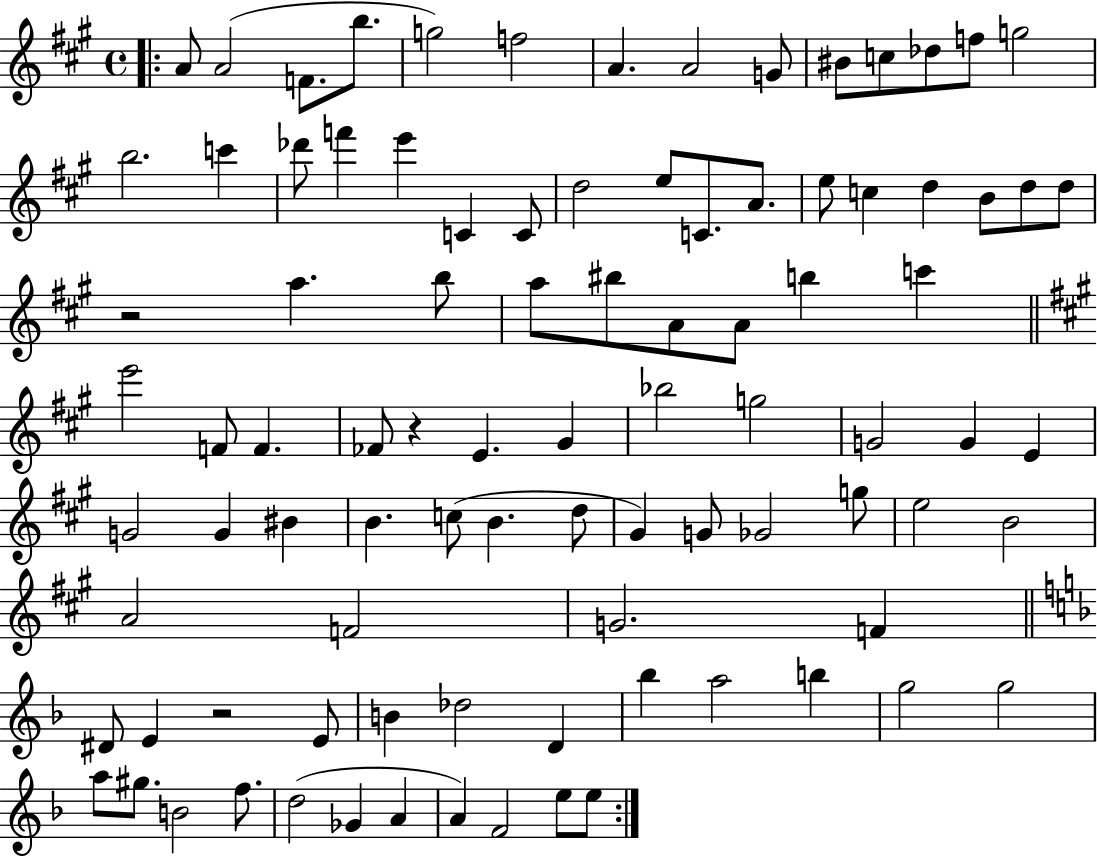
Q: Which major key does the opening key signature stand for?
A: A major